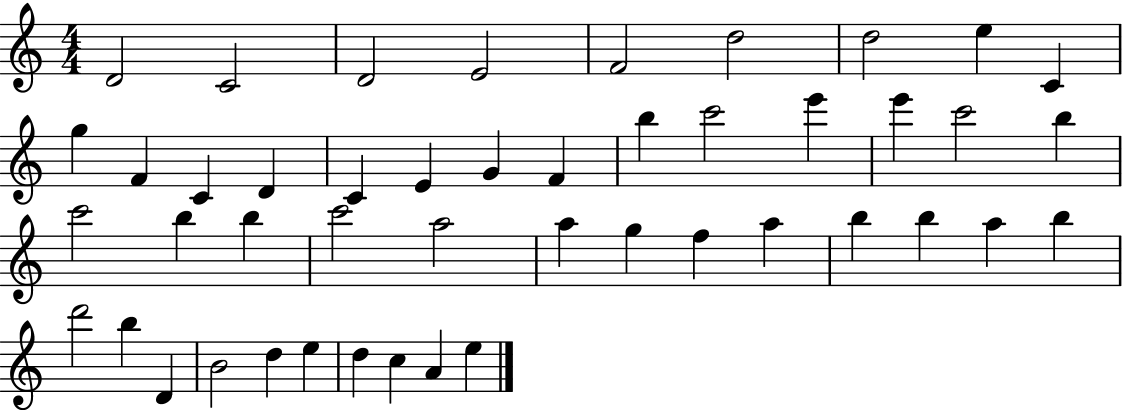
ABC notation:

X:1
T:
M:4/4
L:1/8
K:C
D4 C4 | D4 E4 | F4 d4 | d4 e2 C2 |
g2 F2 C2 D2 | C2 E2 G2 F2 | b2 c'4 e'2 | e'2 c'4 b2 |
c'4 b2 b2 | c'4 a4 | a2 g2 f2 a2 | b2 b2 a2 b2 |
d'4 b2 D2 | B4 d2 e2 | d2 c2 A2 e2 |]